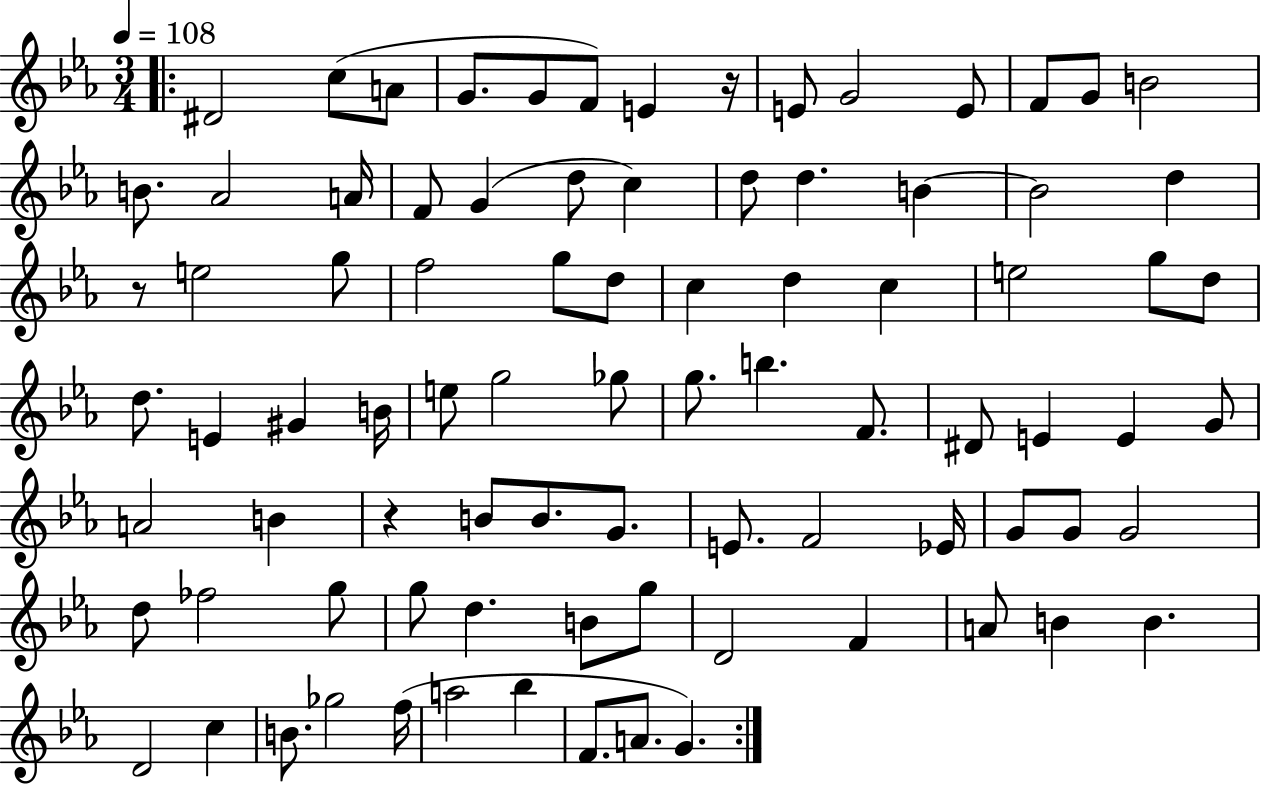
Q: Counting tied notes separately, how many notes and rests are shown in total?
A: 86